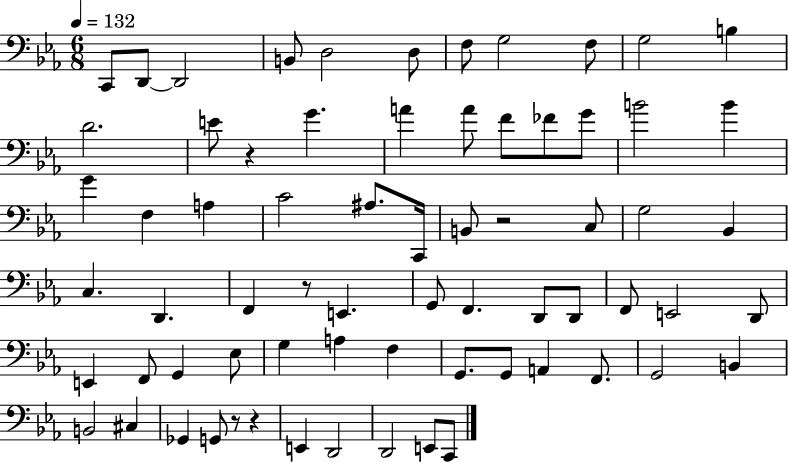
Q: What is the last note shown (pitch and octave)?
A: C2